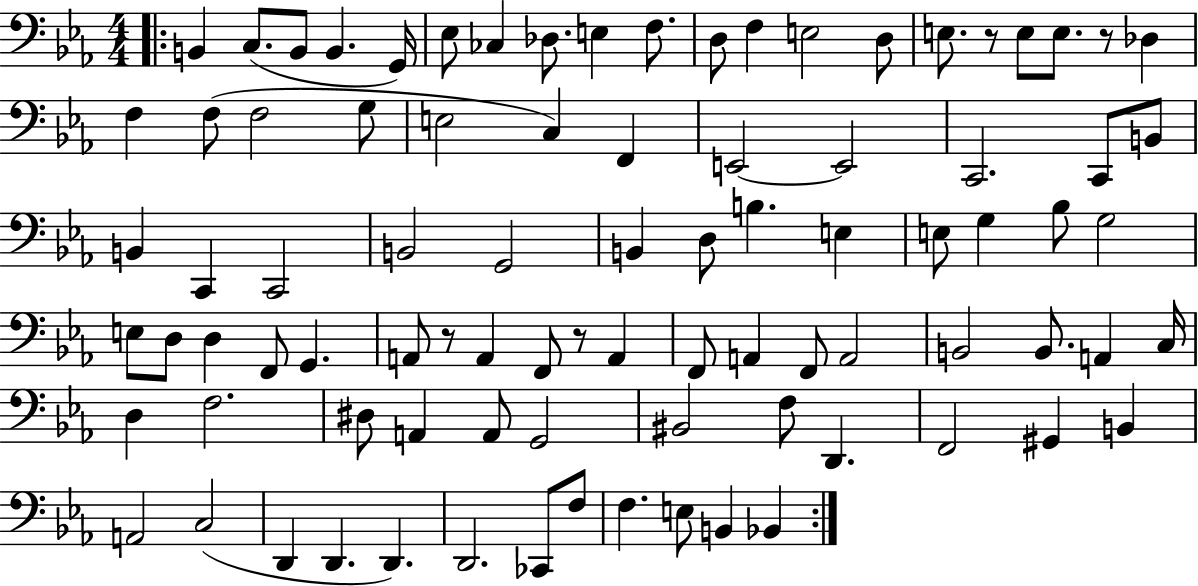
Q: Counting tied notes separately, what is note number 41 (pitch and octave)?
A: G3